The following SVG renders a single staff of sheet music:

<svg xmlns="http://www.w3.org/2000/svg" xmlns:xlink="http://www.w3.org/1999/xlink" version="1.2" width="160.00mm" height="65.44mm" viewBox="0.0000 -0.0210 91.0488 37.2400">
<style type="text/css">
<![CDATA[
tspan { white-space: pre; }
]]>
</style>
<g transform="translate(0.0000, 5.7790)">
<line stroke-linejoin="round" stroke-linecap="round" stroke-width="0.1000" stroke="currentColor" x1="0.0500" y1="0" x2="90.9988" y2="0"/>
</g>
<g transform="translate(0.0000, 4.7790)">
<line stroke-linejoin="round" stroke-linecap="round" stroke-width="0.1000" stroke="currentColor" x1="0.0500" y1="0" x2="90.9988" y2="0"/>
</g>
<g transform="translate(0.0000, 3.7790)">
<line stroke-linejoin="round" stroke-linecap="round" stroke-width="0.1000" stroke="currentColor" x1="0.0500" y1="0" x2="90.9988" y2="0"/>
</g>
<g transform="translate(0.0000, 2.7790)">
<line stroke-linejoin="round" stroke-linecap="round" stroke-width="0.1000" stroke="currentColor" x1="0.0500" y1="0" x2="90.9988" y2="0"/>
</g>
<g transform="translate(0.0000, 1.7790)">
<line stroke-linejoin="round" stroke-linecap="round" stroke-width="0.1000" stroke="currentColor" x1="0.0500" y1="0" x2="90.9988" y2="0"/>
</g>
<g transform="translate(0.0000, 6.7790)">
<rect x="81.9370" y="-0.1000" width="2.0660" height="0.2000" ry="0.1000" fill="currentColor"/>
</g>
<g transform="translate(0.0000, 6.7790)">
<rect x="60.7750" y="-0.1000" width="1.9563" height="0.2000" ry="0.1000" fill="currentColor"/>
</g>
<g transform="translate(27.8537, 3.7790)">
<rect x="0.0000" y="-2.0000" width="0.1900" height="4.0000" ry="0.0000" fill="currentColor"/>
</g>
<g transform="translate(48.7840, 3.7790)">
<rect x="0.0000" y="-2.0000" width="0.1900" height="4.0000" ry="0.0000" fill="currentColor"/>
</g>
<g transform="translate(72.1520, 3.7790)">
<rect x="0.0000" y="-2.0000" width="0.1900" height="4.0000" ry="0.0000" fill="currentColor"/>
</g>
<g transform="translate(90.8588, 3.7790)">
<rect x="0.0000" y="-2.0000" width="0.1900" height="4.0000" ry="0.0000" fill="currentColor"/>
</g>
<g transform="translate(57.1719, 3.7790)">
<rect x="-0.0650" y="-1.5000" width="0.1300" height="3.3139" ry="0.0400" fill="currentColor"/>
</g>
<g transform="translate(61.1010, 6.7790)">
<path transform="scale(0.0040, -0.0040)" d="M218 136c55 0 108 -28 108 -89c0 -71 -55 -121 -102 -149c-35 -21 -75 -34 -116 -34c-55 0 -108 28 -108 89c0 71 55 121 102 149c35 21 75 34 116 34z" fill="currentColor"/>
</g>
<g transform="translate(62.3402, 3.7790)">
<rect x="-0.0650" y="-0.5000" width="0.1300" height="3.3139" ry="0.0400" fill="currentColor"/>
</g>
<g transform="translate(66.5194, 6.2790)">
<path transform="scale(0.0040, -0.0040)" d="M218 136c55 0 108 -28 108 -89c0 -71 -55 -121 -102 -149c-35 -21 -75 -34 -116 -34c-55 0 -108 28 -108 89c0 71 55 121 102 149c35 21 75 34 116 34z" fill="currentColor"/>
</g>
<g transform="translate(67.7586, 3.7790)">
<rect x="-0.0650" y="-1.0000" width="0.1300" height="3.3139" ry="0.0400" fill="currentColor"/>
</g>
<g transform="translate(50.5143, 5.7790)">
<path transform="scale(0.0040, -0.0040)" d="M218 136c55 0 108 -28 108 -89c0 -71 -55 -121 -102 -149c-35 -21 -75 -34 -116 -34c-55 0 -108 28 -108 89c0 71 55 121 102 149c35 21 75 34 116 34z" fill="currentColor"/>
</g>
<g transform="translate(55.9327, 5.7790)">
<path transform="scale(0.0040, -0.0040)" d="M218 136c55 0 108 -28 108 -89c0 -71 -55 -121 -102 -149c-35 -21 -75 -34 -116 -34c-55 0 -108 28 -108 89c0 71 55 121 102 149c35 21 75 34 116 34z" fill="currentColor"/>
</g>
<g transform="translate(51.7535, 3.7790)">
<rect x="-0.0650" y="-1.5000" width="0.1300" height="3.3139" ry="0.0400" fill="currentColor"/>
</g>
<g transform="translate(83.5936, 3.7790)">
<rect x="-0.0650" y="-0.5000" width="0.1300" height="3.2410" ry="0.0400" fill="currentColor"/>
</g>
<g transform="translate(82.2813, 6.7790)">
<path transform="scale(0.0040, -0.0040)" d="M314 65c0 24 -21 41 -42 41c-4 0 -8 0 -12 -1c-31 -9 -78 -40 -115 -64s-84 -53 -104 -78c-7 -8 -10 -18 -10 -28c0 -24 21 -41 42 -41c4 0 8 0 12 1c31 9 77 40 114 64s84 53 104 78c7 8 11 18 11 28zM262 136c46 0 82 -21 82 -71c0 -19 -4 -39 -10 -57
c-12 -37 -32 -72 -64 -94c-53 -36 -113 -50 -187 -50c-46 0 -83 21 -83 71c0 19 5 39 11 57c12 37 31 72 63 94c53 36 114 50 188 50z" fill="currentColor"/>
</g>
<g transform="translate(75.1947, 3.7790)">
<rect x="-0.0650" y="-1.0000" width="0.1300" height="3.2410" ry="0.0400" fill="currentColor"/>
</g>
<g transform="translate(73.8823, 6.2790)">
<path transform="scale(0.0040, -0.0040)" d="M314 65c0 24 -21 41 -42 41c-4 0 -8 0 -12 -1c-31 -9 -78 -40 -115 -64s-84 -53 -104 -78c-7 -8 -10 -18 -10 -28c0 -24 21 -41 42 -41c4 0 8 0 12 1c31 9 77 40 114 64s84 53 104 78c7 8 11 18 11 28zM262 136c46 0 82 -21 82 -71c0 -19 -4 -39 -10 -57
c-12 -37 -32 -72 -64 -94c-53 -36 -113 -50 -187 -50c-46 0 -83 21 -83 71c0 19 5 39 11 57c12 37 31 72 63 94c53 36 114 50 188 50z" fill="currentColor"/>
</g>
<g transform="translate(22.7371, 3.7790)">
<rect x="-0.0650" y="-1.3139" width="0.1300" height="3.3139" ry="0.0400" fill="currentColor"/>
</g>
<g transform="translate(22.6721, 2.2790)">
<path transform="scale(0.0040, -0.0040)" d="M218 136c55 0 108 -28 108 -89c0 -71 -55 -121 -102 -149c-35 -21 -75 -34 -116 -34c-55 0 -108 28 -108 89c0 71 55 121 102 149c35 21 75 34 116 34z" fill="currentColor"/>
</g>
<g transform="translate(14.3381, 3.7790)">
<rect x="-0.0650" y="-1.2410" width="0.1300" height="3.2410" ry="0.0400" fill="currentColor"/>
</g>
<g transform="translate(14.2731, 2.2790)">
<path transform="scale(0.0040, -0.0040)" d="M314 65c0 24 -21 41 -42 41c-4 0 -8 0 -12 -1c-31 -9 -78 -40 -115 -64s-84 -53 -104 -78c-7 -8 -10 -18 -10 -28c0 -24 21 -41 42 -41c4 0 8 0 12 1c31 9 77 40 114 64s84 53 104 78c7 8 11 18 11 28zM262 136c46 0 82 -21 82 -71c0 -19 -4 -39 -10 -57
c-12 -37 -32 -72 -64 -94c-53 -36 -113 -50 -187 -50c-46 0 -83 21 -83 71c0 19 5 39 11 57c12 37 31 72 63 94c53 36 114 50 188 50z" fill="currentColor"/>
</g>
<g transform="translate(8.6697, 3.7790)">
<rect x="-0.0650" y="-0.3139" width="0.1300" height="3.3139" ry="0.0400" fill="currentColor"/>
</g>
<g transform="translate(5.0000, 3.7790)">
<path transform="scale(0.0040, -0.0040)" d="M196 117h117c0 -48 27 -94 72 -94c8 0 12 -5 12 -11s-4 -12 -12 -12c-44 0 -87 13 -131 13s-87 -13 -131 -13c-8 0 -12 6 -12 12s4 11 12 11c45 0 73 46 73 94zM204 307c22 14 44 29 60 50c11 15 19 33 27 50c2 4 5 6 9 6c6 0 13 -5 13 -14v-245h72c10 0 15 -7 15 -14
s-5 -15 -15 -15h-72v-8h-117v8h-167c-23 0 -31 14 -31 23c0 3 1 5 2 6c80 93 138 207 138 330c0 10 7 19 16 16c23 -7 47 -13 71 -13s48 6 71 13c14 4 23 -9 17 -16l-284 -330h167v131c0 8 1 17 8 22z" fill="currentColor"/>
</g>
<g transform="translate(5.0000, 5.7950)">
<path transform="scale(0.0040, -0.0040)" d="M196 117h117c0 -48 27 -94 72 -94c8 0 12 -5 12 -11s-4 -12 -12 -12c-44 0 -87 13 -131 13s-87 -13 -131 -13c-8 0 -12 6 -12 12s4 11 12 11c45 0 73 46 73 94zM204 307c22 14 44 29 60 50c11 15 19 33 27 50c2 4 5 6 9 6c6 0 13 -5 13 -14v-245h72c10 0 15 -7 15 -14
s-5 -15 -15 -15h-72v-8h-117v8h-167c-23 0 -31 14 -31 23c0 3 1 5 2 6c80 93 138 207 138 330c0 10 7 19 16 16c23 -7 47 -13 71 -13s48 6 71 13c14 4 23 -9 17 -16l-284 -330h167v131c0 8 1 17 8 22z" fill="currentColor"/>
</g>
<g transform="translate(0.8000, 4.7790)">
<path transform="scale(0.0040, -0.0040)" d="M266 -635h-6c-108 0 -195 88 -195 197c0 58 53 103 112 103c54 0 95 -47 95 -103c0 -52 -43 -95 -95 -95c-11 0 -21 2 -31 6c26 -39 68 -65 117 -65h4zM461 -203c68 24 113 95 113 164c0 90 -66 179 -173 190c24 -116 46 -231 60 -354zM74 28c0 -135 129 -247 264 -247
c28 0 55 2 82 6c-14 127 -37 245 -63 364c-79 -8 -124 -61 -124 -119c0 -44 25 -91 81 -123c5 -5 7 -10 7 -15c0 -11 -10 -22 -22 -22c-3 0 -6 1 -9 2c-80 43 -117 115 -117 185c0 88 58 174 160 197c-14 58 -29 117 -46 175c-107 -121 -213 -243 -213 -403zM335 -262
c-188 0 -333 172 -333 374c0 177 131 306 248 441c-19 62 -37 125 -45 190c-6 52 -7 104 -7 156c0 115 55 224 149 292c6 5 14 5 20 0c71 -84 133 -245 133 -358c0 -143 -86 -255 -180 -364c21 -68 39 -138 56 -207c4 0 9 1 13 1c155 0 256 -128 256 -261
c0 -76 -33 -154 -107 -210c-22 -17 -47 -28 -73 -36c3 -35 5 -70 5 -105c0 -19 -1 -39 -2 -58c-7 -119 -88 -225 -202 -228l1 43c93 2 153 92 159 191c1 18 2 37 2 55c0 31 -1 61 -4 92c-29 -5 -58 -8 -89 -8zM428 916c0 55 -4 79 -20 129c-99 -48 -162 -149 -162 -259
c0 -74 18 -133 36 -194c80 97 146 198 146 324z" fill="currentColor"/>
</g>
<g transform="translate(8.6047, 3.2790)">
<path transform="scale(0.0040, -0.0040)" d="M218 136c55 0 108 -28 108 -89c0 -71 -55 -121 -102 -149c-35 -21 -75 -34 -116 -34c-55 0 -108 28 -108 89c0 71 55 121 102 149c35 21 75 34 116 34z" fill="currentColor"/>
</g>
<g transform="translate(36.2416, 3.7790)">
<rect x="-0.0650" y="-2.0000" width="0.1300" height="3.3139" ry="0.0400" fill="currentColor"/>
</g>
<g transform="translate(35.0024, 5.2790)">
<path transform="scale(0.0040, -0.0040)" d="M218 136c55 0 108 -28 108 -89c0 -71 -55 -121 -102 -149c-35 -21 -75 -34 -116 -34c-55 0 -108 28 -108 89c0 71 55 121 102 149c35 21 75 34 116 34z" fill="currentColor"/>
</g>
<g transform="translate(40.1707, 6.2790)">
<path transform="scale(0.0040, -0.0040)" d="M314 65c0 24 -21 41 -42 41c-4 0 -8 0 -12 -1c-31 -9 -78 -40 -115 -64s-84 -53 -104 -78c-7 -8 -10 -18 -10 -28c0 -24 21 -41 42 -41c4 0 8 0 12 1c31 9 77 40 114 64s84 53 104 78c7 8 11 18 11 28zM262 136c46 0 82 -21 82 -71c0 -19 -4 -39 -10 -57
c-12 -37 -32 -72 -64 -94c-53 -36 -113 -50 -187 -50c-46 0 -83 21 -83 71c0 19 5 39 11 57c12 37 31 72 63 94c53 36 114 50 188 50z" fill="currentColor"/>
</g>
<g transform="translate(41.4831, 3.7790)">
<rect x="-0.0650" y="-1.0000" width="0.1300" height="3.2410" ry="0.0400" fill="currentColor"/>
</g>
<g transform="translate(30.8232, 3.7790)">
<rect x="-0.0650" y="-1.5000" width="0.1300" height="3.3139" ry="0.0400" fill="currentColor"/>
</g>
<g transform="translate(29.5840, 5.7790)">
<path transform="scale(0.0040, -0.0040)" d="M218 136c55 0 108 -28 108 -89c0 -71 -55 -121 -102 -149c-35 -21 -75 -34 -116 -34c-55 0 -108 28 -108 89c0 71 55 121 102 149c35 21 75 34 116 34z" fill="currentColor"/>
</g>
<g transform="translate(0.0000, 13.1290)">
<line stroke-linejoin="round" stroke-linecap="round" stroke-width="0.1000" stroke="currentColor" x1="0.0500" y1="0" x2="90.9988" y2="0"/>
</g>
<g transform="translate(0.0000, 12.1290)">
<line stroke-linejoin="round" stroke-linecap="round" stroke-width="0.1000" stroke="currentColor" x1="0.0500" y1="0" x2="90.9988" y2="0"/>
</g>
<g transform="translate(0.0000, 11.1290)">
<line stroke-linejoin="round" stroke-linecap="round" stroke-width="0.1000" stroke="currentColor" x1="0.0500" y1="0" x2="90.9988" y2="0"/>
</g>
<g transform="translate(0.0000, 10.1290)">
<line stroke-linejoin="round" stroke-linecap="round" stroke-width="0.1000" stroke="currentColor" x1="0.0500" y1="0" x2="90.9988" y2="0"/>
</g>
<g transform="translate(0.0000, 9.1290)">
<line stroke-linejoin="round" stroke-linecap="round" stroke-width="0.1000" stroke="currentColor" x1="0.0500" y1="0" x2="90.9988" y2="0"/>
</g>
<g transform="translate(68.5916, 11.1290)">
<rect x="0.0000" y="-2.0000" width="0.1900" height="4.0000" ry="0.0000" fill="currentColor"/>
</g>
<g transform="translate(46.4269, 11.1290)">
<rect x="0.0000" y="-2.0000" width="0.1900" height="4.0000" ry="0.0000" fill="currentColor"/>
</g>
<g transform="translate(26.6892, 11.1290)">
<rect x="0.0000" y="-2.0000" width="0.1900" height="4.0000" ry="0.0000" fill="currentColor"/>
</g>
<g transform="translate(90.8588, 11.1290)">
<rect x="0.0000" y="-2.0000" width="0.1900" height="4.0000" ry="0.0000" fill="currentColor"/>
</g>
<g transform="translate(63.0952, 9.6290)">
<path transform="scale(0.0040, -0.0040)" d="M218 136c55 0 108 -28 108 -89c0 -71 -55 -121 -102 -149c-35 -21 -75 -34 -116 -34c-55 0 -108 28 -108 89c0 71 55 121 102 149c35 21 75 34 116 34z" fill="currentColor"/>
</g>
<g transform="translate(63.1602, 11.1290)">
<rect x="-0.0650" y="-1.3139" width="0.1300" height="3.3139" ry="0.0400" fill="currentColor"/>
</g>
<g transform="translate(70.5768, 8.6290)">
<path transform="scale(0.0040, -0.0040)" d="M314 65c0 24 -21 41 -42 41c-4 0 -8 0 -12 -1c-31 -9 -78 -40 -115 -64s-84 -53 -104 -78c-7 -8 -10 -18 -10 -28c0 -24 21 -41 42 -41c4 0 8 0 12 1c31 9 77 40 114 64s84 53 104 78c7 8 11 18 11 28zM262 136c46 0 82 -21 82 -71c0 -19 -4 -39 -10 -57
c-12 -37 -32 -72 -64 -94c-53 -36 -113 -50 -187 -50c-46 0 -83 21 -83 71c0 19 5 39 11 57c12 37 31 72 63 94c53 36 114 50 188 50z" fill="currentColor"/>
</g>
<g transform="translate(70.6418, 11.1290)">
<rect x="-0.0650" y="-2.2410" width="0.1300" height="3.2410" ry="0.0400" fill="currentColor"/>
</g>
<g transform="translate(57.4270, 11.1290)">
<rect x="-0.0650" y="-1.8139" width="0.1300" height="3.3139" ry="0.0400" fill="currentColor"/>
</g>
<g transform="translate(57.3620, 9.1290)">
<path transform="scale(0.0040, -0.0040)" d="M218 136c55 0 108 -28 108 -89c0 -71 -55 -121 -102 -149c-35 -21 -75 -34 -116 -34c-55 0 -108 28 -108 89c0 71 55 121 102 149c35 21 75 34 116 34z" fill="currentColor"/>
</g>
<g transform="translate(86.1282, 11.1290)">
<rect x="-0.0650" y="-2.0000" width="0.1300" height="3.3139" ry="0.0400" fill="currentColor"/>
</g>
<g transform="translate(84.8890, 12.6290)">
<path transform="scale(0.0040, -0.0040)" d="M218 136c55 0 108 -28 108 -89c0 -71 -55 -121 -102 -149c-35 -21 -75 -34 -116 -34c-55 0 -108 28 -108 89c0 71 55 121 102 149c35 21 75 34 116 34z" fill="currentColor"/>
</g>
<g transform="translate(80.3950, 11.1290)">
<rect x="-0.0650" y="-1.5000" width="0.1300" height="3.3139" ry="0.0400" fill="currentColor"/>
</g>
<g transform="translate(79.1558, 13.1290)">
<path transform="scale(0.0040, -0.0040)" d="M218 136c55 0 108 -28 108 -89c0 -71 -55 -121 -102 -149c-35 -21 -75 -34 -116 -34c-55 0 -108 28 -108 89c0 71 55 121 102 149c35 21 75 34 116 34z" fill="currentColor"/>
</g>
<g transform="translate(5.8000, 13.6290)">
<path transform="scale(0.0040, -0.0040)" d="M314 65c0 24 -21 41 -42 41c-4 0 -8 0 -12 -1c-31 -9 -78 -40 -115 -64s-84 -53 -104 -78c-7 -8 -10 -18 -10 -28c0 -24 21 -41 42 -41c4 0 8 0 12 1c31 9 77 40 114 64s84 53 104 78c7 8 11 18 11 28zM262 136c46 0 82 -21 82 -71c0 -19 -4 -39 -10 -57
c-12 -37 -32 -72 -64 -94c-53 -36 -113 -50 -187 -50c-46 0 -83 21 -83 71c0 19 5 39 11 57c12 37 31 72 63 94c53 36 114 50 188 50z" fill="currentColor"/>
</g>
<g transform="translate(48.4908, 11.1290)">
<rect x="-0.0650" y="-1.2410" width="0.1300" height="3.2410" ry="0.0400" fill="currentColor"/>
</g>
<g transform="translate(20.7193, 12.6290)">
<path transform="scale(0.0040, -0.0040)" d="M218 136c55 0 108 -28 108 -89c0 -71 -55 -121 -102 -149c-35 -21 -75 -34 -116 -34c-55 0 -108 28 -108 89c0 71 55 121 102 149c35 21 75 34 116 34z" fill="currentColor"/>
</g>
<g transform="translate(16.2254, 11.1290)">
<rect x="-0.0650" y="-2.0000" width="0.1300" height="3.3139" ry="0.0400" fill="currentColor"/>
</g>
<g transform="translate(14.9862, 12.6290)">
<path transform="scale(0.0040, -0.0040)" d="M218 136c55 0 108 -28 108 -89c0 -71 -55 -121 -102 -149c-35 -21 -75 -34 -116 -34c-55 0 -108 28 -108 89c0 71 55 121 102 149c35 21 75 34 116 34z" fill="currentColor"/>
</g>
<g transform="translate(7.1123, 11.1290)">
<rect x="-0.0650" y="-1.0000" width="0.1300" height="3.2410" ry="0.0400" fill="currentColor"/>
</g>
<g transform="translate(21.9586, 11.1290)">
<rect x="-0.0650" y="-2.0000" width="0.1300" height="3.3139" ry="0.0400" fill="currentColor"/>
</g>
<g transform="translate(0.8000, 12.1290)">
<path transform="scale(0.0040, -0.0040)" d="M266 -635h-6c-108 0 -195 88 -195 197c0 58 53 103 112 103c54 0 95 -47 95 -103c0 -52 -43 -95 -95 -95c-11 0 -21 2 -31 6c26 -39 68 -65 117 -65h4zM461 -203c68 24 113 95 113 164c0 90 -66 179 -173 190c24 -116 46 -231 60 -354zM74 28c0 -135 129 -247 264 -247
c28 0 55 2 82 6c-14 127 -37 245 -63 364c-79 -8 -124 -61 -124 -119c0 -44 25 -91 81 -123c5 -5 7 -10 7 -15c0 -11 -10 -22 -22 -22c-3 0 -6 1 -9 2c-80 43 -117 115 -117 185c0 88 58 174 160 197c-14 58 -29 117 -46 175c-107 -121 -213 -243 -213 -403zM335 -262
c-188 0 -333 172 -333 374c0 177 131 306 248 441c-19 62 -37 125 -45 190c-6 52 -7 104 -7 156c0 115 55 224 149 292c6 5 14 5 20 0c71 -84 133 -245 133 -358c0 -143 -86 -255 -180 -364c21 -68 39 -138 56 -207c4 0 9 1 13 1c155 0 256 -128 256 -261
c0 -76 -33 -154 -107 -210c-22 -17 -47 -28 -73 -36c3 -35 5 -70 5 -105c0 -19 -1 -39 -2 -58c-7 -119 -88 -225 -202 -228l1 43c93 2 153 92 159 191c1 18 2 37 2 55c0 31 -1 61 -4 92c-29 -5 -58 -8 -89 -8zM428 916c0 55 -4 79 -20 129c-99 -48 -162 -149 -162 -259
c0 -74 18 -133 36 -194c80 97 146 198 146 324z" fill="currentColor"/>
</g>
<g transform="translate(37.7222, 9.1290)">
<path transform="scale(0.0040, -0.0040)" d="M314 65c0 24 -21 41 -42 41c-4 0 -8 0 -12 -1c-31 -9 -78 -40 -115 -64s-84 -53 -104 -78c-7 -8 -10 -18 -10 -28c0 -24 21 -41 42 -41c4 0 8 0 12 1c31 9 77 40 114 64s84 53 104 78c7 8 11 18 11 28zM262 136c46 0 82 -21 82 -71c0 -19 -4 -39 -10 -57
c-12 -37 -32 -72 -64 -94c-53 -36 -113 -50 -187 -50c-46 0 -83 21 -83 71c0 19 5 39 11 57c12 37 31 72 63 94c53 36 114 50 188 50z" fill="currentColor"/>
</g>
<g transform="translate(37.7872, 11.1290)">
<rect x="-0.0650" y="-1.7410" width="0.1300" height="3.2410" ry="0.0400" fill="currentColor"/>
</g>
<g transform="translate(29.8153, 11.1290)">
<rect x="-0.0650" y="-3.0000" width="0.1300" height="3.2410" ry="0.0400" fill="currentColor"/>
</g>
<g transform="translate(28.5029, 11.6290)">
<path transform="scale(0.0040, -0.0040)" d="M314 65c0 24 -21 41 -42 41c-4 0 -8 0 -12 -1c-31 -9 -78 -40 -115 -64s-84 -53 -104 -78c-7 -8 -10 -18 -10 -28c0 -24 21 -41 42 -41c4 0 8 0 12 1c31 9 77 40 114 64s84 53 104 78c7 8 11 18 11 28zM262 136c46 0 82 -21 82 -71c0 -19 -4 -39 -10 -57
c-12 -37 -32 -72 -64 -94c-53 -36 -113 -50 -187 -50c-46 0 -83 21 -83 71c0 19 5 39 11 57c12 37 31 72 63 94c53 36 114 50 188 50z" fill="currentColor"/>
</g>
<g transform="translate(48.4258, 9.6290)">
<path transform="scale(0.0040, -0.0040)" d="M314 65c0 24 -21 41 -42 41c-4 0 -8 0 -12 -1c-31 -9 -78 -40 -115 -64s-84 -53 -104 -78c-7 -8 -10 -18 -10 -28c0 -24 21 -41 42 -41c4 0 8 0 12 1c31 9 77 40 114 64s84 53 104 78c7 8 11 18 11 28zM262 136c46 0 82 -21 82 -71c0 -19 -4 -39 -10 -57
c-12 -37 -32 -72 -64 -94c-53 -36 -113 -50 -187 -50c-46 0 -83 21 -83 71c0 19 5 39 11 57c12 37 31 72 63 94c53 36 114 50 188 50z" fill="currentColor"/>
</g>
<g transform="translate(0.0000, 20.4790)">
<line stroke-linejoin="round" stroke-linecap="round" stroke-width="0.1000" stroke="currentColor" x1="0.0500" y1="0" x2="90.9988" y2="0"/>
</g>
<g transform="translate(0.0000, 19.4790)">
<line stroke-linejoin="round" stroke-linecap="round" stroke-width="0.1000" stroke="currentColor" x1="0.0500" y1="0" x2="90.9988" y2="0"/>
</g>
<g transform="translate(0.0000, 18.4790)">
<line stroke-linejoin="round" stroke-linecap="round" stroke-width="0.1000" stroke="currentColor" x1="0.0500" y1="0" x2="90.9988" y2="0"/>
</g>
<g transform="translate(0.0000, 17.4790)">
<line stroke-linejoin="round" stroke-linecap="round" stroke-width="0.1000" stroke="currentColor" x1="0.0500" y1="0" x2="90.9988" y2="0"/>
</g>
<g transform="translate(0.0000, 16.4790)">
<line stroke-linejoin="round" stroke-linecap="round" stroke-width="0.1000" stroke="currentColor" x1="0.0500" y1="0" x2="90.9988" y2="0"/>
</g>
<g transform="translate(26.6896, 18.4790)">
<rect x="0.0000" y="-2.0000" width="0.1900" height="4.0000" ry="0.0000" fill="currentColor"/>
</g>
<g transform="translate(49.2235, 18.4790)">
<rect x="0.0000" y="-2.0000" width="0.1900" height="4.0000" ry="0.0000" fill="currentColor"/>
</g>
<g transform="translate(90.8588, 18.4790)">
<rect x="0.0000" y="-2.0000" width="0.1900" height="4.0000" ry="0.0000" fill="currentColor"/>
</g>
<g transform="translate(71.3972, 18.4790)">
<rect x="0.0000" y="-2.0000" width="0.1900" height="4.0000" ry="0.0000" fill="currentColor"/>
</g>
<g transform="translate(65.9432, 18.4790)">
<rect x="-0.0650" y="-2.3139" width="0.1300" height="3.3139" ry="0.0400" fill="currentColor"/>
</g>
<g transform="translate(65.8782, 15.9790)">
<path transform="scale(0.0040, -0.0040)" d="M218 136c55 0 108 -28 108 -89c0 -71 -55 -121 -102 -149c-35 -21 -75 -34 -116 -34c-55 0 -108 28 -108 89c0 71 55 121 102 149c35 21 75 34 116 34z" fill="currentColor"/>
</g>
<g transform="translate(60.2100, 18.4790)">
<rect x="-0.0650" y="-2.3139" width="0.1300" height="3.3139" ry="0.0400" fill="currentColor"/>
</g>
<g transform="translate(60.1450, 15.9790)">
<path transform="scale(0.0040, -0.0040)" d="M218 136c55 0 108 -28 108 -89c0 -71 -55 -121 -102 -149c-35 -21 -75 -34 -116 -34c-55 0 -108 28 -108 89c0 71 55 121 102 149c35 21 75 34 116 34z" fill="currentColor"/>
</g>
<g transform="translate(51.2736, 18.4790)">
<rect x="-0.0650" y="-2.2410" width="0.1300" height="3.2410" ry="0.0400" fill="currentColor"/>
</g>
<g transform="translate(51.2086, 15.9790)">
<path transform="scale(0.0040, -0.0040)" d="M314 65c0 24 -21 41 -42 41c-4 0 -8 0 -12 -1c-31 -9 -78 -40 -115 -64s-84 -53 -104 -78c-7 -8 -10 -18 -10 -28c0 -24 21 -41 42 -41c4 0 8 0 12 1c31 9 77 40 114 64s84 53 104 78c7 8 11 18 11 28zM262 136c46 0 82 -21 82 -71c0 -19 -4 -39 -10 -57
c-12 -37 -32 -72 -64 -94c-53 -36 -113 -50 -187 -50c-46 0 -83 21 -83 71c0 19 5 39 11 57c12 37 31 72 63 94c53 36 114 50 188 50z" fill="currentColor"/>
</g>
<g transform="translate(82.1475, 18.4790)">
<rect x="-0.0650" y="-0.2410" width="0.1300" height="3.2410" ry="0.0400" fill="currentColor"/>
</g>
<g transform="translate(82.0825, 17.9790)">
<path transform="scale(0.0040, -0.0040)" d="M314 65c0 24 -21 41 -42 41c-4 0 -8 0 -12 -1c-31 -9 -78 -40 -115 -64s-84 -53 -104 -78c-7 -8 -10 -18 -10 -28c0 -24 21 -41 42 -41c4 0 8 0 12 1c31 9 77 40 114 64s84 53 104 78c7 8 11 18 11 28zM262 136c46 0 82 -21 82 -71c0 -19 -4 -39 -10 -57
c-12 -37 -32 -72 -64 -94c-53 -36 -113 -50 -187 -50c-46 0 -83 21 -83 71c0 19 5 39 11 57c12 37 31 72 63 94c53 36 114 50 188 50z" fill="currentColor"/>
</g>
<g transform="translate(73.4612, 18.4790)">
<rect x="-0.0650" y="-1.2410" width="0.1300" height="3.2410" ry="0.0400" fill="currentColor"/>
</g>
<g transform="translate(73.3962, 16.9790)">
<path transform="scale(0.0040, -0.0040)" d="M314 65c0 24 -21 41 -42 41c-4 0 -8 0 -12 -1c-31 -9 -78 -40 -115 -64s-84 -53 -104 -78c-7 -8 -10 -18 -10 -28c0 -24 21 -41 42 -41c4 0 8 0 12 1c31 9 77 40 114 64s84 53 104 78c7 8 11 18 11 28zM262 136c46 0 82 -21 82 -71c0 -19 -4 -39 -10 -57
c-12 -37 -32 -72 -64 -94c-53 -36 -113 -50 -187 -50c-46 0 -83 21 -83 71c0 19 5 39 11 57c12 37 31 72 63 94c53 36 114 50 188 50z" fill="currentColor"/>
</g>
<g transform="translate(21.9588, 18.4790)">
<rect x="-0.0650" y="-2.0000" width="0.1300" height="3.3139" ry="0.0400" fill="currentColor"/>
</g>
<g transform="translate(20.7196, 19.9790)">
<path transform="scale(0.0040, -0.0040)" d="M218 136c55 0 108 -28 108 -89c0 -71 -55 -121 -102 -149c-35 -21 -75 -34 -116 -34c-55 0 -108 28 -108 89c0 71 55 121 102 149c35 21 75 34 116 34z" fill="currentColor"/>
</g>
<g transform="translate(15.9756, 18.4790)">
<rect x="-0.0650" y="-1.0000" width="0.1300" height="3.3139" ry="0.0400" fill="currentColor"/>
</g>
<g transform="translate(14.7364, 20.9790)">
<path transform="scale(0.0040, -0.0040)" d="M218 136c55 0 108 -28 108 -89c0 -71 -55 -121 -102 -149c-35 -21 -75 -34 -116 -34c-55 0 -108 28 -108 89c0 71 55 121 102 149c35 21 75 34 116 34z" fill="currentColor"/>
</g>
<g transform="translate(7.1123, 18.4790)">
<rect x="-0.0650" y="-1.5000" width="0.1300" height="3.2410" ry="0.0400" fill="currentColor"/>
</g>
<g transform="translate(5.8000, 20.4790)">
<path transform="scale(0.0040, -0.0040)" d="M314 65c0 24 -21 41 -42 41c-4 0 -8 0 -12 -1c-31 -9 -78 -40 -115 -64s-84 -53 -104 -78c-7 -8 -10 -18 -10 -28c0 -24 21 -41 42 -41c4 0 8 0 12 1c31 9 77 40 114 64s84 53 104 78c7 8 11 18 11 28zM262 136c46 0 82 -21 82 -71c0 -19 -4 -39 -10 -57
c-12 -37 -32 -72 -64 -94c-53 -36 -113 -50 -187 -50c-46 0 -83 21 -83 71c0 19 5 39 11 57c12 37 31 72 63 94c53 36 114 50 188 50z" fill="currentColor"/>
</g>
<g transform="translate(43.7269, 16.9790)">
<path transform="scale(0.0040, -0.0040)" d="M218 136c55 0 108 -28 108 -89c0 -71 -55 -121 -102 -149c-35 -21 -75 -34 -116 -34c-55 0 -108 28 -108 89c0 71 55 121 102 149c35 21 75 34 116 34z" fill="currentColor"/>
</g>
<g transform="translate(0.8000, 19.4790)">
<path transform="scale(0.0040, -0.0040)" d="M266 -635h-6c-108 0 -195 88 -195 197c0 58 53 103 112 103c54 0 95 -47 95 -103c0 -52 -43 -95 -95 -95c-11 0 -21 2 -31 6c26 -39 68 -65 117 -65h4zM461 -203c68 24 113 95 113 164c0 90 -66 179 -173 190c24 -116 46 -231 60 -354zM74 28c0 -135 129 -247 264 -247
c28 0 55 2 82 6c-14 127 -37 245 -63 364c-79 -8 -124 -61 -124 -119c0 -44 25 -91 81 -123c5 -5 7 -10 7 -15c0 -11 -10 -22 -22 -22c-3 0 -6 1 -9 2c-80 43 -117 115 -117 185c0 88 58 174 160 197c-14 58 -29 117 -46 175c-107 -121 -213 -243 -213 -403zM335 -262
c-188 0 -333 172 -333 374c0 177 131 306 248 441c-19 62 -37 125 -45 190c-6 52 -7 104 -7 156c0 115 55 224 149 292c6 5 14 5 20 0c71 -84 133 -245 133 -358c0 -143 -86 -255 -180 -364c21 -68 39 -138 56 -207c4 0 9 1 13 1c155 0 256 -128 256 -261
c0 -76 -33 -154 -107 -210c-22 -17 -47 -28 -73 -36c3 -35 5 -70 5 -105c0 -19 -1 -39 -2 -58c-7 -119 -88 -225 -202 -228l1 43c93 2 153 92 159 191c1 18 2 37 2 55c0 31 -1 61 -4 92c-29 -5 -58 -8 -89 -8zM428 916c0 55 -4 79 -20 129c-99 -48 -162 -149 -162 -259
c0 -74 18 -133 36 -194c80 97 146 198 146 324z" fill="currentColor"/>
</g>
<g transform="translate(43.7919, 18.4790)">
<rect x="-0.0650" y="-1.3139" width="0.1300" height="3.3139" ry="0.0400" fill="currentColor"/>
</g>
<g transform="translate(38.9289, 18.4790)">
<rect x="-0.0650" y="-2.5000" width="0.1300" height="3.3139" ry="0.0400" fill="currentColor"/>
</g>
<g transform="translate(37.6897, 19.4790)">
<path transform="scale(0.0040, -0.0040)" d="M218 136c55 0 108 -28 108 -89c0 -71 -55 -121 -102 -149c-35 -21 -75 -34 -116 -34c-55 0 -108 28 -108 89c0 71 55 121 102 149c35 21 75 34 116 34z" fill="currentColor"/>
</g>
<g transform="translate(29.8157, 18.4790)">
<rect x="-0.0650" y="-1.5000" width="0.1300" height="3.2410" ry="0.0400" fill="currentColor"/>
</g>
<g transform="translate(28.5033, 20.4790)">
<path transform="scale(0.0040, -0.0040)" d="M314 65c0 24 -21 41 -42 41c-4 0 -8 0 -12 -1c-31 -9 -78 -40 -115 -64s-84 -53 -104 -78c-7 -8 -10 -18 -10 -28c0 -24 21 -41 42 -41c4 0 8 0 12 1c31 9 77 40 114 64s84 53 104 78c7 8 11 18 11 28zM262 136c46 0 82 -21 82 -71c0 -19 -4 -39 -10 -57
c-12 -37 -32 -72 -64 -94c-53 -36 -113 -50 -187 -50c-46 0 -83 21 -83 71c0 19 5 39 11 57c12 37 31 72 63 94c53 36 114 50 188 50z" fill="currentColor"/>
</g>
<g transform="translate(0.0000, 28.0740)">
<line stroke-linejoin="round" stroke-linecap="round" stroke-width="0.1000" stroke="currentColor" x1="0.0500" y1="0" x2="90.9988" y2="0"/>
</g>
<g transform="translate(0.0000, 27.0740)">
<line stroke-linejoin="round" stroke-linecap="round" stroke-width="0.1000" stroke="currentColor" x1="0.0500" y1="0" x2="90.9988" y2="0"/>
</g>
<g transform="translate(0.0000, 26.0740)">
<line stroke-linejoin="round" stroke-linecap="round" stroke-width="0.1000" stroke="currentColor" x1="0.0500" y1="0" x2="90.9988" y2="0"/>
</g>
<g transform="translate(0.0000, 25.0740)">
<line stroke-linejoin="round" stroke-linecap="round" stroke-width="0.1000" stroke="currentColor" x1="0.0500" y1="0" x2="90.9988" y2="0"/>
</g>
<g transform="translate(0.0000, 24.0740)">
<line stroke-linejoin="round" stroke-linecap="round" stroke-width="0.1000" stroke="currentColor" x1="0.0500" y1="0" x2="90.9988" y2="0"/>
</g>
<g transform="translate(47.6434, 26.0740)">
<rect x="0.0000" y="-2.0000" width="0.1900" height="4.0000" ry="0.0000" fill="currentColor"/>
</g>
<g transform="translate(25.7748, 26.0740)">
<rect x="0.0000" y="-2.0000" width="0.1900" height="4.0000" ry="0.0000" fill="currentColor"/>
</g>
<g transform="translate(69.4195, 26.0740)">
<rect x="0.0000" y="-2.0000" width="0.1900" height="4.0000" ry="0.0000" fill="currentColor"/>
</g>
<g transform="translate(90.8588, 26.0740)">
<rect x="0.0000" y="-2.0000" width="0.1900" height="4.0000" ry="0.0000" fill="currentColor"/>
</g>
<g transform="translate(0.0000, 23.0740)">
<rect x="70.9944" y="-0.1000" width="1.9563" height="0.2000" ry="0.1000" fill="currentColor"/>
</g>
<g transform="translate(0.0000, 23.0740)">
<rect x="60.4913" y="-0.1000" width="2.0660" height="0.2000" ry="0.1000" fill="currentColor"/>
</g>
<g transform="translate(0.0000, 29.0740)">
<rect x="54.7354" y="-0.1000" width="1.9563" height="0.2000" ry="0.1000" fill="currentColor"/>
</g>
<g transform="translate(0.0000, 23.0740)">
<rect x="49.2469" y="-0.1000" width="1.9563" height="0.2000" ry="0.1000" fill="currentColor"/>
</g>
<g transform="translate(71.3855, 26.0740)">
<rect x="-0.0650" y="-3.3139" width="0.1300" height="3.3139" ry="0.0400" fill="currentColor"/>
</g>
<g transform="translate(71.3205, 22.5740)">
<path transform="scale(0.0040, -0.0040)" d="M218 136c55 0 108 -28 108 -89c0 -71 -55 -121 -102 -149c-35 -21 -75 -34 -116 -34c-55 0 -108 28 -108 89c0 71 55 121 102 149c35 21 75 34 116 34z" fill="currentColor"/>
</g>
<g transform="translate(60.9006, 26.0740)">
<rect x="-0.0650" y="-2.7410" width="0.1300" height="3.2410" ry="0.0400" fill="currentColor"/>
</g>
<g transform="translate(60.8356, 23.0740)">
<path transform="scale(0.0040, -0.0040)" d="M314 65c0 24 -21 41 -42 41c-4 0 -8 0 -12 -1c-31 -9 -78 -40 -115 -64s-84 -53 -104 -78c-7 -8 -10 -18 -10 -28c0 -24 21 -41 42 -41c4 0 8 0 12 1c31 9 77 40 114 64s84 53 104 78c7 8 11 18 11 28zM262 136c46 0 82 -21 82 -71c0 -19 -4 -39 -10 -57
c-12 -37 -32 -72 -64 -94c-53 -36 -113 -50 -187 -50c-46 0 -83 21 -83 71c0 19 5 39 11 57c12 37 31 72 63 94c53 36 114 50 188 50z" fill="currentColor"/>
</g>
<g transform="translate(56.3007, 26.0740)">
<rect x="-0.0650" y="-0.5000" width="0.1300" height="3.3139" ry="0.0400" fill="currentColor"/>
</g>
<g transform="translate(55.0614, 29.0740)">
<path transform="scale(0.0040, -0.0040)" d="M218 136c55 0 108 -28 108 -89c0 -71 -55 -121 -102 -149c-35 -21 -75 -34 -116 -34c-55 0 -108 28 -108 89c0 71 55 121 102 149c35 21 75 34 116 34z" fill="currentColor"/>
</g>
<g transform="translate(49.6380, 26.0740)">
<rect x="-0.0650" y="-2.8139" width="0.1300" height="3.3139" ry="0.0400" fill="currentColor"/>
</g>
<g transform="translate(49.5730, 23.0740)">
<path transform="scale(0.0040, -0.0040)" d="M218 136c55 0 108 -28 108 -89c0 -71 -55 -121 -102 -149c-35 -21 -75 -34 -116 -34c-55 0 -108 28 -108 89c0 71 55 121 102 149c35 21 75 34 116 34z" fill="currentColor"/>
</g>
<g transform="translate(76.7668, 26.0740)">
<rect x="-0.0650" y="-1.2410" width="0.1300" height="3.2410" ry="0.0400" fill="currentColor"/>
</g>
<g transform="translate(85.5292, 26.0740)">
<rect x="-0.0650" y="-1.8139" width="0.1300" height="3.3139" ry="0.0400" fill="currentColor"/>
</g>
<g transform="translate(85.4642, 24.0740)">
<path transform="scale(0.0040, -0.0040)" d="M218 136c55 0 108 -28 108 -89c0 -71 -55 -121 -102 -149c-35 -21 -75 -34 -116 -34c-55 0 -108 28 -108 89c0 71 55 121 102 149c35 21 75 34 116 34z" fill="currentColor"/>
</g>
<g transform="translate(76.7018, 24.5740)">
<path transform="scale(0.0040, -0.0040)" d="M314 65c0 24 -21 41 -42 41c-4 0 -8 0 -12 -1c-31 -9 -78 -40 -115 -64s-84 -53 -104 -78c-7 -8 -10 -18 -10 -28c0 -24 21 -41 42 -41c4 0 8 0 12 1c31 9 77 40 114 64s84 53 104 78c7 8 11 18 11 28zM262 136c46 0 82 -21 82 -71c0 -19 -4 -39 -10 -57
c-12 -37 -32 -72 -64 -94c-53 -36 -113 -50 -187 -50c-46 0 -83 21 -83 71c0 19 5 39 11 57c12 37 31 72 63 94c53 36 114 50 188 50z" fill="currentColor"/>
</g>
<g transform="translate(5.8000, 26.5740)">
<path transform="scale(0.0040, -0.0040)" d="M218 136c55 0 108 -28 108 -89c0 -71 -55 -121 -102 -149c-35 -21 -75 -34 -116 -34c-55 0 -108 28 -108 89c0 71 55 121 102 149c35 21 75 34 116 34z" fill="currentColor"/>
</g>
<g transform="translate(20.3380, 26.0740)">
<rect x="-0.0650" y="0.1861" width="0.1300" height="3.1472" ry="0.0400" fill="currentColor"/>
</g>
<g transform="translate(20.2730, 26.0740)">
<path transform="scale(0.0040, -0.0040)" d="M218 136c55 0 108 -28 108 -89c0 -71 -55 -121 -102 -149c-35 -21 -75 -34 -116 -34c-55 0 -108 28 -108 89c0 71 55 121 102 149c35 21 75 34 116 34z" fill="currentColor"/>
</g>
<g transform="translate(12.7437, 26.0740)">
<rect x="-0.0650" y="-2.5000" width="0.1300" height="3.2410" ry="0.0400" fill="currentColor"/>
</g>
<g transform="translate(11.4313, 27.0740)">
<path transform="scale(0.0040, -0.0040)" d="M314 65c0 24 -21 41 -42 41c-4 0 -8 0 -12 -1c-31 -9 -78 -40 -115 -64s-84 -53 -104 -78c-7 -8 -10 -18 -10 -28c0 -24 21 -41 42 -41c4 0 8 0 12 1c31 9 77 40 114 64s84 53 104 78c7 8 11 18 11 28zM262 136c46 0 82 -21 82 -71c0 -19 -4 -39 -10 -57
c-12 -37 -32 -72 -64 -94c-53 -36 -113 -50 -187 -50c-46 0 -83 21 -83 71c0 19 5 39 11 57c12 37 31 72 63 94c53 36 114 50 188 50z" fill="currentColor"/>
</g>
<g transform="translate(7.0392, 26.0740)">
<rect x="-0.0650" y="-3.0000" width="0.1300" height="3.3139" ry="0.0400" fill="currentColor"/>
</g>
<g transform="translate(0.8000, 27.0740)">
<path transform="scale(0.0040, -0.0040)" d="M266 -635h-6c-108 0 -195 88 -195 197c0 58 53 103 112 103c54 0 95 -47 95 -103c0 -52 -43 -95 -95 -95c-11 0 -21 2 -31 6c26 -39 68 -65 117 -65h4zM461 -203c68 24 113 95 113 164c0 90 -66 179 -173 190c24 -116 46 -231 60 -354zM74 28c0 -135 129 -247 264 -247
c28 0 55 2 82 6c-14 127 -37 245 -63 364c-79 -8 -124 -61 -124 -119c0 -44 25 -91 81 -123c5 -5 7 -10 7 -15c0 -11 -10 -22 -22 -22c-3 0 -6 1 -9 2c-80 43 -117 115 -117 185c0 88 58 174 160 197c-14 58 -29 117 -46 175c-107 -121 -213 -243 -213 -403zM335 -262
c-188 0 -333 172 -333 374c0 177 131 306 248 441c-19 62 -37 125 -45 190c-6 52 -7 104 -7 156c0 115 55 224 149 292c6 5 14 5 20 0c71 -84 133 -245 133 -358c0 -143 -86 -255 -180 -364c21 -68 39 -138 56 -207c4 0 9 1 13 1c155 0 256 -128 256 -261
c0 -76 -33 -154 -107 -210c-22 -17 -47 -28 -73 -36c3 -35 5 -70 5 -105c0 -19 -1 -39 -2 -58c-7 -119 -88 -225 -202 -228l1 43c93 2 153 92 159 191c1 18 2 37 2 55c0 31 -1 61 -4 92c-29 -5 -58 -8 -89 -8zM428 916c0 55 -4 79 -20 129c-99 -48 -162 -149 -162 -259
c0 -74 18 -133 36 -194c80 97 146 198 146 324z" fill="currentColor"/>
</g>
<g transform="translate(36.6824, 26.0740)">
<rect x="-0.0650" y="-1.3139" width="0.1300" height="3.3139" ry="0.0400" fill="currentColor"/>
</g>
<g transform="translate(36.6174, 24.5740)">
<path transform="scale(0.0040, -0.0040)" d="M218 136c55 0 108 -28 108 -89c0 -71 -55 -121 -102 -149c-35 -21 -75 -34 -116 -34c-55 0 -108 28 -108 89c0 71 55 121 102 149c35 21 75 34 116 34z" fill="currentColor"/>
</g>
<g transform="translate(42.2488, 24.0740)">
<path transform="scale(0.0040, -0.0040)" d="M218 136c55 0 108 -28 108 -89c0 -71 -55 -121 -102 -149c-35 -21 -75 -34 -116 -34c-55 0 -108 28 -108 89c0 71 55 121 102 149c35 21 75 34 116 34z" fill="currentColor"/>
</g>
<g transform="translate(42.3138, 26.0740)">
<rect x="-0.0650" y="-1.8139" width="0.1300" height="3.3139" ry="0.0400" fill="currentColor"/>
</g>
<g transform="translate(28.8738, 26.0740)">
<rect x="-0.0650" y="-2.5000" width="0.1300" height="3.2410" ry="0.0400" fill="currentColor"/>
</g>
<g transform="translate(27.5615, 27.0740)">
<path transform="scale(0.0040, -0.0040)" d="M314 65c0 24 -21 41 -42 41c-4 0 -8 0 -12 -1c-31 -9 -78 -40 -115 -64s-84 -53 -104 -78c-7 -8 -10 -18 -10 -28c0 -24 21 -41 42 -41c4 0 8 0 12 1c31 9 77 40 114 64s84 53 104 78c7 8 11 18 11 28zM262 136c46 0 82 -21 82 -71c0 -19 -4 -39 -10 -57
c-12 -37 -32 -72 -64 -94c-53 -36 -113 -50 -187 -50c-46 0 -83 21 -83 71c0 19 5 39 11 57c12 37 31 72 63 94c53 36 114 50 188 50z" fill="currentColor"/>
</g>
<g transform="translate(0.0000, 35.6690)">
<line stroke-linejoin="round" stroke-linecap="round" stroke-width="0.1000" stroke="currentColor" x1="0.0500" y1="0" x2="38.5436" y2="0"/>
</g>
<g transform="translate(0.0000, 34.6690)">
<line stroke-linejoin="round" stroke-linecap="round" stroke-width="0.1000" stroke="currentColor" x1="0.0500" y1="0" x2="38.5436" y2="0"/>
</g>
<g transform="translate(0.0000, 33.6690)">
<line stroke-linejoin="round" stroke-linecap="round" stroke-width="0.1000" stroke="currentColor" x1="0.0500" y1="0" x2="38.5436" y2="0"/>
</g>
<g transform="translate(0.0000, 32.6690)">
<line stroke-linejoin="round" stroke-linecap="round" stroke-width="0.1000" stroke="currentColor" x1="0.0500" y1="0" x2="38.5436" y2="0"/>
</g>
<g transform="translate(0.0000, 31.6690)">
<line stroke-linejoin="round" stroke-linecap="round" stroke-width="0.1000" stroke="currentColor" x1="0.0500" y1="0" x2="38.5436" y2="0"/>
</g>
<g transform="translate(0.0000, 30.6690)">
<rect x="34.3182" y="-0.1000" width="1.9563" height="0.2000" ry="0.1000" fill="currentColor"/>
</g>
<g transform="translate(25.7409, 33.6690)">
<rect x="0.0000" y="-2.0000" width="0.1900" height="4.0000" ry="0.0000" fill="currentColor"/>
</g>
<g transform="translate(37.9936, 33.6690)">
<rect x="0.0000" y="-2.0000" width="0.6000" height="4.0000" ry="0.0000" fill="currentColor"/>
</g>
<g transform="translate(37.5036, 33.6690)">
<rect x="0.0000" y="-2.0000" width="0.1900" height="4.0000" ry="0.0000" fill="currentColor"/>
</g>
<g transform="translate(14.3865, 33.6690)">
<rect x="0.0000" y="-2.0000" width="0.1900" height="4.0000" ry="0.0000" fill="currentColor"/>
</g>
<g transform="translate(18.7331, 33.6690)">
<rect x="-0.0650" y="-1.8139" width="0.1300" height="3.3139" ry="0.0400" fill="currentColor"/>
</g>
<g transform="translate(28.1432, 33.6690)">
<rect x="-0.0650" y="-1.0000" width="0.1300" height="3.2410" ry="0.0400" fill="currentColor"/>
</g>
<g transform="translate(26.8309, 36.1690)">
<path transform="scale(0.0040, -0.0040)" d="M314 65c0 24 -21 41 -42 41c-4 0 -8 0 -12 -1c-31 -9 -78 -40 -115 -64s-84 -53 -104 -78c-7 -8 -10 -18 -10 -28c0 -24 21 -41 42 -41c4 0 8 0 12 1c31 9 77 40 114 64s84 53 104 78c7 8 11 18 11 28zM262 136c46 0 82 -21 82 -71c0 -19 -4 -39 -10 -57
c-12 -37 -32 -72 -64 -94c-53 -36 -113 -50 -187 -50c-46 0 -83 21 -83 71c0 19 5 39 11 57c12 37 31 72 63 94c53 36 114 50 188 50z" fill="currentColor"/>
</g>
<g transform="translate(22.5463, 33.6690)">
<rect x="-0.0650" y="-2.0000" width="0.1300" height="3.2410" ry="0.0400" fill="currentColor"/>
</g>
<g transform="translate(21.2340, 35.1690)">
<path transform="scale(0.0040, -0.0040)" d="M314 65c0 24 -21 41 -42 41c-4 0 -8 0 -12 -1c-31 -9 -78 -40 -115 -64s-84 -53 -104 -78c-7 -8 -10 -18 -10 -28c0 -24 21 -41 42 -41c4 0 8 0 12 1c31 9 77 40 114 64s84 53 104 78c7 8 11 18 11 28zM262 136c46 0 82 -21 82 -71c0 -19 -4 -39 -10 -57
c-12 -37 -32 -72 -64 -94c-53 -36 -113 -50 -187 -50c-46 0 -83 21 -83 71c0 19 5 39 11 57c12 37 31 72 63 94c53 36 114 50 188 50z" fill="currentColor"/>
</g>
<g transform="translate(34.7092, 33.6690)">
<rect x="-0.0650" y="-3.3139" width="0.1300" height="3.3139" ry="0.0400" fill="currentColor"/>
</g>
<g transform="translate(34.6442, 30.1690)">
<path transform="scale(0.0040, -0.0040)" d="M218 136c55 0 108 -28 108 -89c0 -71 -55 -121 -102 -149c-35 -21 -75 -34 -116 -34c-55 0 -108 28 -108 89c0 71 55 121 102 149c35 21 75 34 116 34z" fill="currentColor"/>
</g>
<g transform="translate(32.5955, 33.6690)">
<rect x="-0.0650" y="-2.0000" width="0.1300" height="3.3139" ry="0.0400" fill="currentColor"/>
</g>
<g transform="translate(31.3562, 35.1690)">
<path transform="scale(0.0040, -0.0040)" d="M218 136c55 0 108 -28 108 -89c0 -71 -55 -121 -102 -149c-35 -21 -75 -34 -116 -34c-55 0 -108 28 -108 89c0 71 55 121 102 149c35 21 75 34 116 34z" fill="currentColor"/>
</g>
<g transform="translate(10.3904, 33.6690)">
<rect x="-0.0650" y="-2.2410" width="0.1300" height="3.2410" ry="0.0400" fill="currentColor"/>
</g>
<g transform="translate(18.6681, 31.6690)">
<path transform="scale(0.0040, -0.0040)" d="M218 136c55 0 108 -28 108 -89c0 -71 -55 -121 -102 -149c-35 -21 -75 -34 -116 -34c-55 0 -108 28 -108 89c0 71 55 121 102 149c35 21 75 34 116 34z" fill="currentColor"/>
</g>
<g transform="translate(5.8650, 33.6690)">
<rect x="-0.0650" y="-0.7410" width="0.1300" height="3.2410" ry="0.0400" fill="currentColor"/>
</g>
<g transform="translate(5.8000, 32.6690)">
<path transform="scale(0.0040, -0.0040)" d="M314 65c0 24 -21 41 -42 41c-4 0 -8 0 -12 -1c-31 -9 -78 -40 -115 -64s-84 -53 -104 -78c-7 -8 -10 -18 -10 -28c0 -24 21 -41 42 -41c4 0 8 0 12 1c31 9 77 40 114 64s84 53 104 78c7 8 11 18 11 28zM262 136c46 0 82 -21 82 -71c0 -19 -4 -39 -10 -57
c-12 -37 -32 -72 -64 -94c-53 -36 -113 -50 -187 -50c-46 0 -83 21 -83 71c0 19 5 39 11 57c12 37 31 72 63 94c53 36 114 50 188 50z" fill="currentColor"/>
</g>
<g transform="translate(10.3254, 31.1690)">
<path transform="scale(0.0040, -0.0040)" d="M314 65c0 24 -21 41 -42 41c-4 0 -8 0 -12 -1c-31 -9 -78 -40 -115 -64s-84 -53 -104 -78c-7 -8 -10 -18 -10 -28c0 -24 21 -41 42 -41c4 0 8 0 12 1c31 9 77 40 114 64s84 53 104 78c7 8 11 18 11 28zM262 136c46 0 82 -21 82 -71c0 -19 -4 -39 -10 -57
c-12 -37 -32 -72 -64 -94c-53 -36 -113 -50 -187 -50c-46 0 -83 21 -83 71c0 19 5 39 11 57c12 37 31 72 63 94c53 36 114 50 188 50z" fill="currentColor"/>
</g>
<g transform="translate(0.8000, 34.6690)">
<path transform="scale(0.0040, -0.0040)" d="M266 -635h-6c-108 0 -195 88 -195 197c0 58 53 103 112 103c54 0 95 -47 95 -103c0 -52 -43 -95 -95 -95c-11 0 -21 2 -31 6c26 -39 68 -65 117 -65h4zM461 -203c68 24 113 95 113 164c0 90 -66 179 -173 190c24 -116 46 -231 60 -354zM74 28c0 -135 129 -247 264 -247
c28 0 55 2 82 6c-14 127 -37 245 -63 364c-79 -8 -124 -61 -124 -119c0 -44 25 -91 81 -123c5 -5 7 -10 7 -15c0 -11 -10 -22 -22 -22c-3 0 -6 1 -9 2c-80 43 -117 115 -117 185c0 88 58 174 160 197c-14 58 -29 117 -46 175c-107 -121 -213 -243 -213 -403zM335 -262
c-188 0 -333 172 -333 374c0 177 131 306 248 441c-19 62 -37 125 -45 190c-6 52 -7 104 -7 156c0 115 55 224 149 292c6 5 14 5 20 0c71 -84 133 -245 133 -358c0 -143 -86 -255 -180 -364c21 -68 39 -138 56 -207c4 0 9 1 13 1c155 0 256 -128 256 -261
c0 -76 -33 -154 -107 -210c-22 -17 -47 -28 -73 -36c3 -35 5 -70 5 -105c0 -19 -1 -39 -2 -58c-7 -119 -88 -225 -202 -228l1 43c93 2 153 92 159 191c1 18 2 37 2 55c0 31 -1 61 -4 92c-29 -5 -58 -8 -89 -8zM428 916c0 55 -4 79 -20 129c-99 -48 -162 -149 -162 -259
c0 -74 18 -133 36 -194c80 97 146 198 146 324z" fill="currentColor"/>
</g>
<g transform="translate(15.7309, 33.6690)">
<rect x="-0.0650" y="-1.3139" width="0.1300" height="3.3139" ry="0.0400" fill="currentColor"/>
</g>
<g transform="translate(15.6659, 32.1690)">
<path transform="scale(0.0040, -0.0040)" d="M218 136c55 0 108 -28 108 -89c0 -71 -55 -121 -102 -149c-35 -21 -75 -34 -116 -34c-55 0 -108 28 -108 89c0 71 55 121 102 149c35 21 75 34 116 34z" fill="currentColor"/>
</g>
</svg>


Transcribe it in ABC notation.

X:1
T:
M:4/4
L:1/8
K:C
c2 e4 e2 | E2 F2 D4 | E2 E2 C2 D2 | D4 C4 |
D4 F2 F2 | A4 f4 | e4 f2 e2 | g4 E2 F2 |
E4 D2 F2 | E4 G2 e2 | g4 g2 g2 | e4 c4 |
A2 G4 B2 | G4 e2 f2 | a2 C2 a4 | b2 e4 f2 |
d4 g4 | e2 f2 F4 | D4 F2 b2 |]